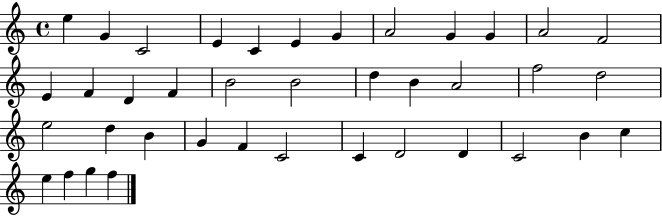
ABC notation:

X:1
T:
M:C
L:1/8
K:C
e2 G2 C4 | E2 C2 E2 G2 | A4 G2 G2 | A4 F4 |
E2 F2 D2 F2 | B4 B4 | d2 B2 A4 | f4 d4 |
e4 d2 B2 | G2 F2 C4 | C2 D4 D2 | C4 B2 c2 |
e2 f2 g2 f2 |]